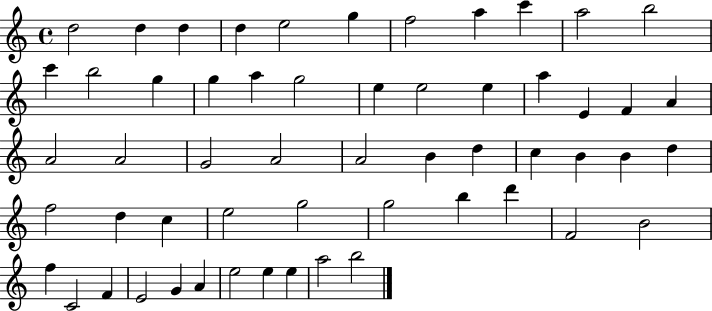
D5/h D5/q D5/q D5/q E5/h G5/q F5/h A5/q C6/q A5/h B5/h C6/q B5/h G5/q G5/q A5/q G5/h E5/q E5/h E5/q A5/q E4/q F4/q A4/q A4/h A4/h G4/h A4/h A4/h B4/q D5/q C5/q B4/q B4/q D5/q F5/h D5/q C5/q E5/h G5/h G5/h B5/q D6/q F4/h B4/h F5/q C4/h F4/q E4/h G4/q A4/q E5/h E5/q E5/q A5/h B5/h